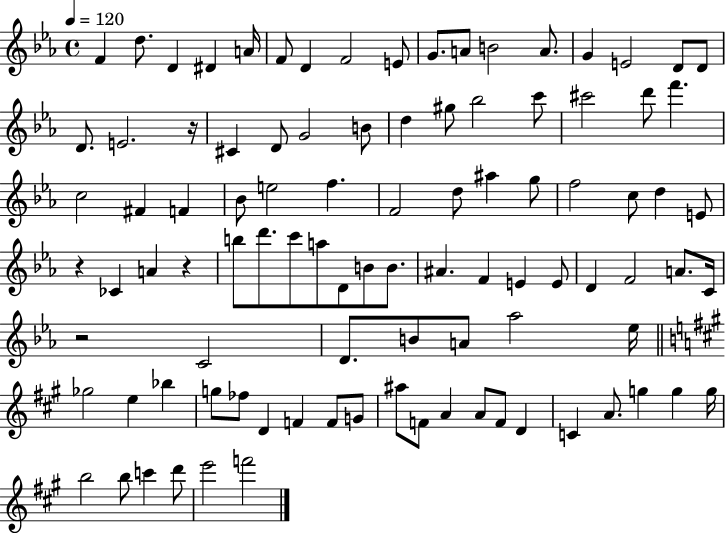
{
  \clef treble
  \time 4/4
  \defaultTimeSignature
  \key ees \major
  \tempo 4 = 120
  f'4 d''8. d'4 dis'4 a'16 | f'8 d'4 f'2 e'8 | g'8. a'8 b'2 a'8. | g'4 e'2 d'8 d'8 | \break d'8. e'2. r16 | cis'4 d'8 g'2 b'8 | d''4 gis''8 bes''2 c'''8 | cis'''2 d'''8 f'''4. | \break c''2 fis'4 f'4 | bes'8 e''2 f''4. | f'2 d''8 ais''4 g''8 | f''2 c''8 d''4 e'8 | \break r4 ces'4 a'4 r4 | b''8 d'''8. c'''8 a''8 d'8 b'8 b'8. | ais'4. f'4 e'4 e'8 | d'4 f'2 a'8. c'16 | \break r2 c'2 | d'8. b'8 a'8 aes''2 ees''16 | \bar "||" \break \key a \major ges''2 e''4 bes''4 | g''8 fes''8 d'4 f'4 f'8 g'8 | ais''8 f'8 a'4 a'8 f'8 d'4 | c'4 a'8. g''4 g''4 g''16 | \break b''2 b''8 c'''4 d'''8 | e'''2 f'''2 | \bar "|."
}